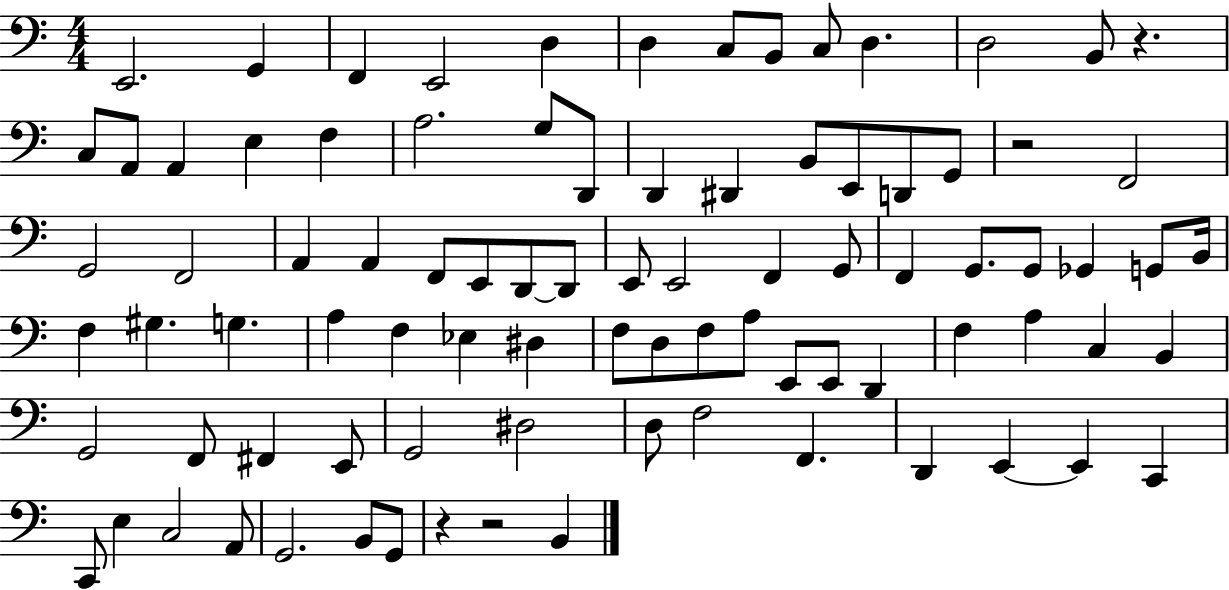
E2/h. G2/q F2/q E2/h D3/q D3/q C3/e B2/e C3/e D3/q. D3/h B2/e R/q. C3/e A2/e A2/q E3/q F3/q A3/h. G3/e D2/e D2/q D#2/q B2/e E2/e D2/e G2/e R/h F2/h G2/h F2/h A2/q A2/q F2/e E2/e D2/e D2/e E2/e E2/h F2/q G2/e F2/q G2/e. G2/e Gb2/q G2/e B2/s F3/q G#3/q. G3/q. A3/q F3/q Eb3/q D#3/q F3/e D3/e F3/e A3/e E2/e E2/e D2/q F3/q A3/q C3/q B2/q G2/h F2/e F#2/q E2/e G2/h D#3/h D3/e F3/h F2/q. D2/q E2/q E2/q C2/q C2/e E3/q C3/h A2/e G2/h. B2/e G2/e R/q R/h B2/q